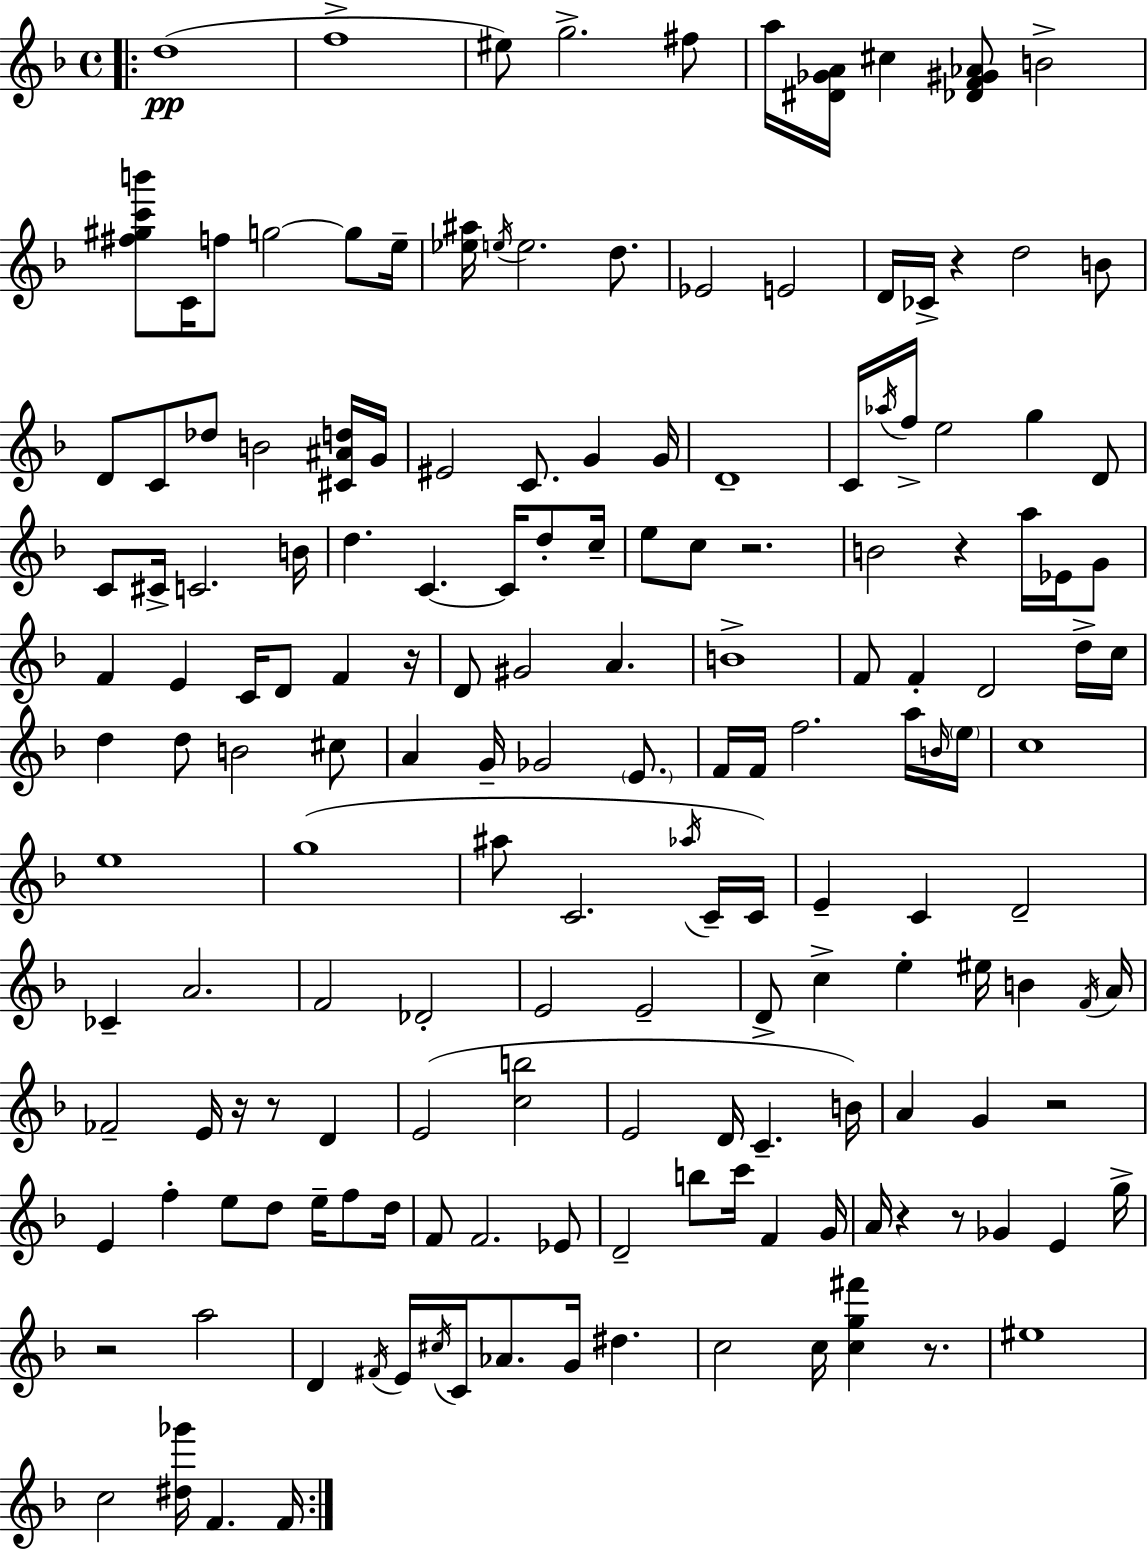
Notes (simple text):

D5/w F5/w E#5/e G5/h. F#5/e A5/s [D#4,Gb4,A4]/s C#5/q [Db4,F4,G#4,Ab4]/e B4/h [F#5,G#5,C6,B6]/e C4/s F5/e G5/h G5/e E5/s [Eb5,A#5]/s {E5/s} E5/h. D5/e. Eb4/h E4/h D4/s Cb4/s R/q D5/h B4/e D4/e C4/e Db5/e B4/h [C#4,A#4,D5]/s G4/s E#4/h C4/e. G4/q G4/s D4/w C4/s {Ab5/s} F5/s E5/h G5/q D4/e C4/e C#4/s C4/h. B4/s D5/q. C4/q. C4/s D5/e C5/s E5/e C5/e R/h. B4/h R/q A5/s Eb4/s G4/e F4/q E4/q C4/s D4/e F4/q R/s D4/e G#4/h A4/q. B4/w F4/e F4/q D4/h D5/s C5/s D5/q D5/e B4/h C#5/e A4/q G4/s Gb4/h E4/e. F4/s F4/s F5/h. A5/s {B4/s} E5/s C5/w E5/w G5/w A#5/e C4/h. {Ab5/s} C4/s C4/s E4/q C4/q D4/h Cb4/q A4/h. F4/h Db4/h E4/h E4/h D4/e C5/q E5/q E#5/s B4/q {F4/s} A4/s Fb4/h E4/s R/s R/e D4/q E4/h [C5,B5]/h E4/h D4/s C4/q. B4/s A4/q G4/q R/h E4/q F5/q E5/e D5/e E5/s F5/e D5/s F4/e F4/h. Eb4/e D4/h B5/e C6/s F4/q G4/s A4/s R/q R/e Gb4/q E4/q G5/s R/h A5/h D4/q {F#4/s} E4/s {C#5/s} C4/s Ab4/e. G4/s D#5/q. C5/h C5/s [C5,G5,F#6]/q R/e. E#5/w C5/h [D#5,Gb6]/s F4/q. F4/s